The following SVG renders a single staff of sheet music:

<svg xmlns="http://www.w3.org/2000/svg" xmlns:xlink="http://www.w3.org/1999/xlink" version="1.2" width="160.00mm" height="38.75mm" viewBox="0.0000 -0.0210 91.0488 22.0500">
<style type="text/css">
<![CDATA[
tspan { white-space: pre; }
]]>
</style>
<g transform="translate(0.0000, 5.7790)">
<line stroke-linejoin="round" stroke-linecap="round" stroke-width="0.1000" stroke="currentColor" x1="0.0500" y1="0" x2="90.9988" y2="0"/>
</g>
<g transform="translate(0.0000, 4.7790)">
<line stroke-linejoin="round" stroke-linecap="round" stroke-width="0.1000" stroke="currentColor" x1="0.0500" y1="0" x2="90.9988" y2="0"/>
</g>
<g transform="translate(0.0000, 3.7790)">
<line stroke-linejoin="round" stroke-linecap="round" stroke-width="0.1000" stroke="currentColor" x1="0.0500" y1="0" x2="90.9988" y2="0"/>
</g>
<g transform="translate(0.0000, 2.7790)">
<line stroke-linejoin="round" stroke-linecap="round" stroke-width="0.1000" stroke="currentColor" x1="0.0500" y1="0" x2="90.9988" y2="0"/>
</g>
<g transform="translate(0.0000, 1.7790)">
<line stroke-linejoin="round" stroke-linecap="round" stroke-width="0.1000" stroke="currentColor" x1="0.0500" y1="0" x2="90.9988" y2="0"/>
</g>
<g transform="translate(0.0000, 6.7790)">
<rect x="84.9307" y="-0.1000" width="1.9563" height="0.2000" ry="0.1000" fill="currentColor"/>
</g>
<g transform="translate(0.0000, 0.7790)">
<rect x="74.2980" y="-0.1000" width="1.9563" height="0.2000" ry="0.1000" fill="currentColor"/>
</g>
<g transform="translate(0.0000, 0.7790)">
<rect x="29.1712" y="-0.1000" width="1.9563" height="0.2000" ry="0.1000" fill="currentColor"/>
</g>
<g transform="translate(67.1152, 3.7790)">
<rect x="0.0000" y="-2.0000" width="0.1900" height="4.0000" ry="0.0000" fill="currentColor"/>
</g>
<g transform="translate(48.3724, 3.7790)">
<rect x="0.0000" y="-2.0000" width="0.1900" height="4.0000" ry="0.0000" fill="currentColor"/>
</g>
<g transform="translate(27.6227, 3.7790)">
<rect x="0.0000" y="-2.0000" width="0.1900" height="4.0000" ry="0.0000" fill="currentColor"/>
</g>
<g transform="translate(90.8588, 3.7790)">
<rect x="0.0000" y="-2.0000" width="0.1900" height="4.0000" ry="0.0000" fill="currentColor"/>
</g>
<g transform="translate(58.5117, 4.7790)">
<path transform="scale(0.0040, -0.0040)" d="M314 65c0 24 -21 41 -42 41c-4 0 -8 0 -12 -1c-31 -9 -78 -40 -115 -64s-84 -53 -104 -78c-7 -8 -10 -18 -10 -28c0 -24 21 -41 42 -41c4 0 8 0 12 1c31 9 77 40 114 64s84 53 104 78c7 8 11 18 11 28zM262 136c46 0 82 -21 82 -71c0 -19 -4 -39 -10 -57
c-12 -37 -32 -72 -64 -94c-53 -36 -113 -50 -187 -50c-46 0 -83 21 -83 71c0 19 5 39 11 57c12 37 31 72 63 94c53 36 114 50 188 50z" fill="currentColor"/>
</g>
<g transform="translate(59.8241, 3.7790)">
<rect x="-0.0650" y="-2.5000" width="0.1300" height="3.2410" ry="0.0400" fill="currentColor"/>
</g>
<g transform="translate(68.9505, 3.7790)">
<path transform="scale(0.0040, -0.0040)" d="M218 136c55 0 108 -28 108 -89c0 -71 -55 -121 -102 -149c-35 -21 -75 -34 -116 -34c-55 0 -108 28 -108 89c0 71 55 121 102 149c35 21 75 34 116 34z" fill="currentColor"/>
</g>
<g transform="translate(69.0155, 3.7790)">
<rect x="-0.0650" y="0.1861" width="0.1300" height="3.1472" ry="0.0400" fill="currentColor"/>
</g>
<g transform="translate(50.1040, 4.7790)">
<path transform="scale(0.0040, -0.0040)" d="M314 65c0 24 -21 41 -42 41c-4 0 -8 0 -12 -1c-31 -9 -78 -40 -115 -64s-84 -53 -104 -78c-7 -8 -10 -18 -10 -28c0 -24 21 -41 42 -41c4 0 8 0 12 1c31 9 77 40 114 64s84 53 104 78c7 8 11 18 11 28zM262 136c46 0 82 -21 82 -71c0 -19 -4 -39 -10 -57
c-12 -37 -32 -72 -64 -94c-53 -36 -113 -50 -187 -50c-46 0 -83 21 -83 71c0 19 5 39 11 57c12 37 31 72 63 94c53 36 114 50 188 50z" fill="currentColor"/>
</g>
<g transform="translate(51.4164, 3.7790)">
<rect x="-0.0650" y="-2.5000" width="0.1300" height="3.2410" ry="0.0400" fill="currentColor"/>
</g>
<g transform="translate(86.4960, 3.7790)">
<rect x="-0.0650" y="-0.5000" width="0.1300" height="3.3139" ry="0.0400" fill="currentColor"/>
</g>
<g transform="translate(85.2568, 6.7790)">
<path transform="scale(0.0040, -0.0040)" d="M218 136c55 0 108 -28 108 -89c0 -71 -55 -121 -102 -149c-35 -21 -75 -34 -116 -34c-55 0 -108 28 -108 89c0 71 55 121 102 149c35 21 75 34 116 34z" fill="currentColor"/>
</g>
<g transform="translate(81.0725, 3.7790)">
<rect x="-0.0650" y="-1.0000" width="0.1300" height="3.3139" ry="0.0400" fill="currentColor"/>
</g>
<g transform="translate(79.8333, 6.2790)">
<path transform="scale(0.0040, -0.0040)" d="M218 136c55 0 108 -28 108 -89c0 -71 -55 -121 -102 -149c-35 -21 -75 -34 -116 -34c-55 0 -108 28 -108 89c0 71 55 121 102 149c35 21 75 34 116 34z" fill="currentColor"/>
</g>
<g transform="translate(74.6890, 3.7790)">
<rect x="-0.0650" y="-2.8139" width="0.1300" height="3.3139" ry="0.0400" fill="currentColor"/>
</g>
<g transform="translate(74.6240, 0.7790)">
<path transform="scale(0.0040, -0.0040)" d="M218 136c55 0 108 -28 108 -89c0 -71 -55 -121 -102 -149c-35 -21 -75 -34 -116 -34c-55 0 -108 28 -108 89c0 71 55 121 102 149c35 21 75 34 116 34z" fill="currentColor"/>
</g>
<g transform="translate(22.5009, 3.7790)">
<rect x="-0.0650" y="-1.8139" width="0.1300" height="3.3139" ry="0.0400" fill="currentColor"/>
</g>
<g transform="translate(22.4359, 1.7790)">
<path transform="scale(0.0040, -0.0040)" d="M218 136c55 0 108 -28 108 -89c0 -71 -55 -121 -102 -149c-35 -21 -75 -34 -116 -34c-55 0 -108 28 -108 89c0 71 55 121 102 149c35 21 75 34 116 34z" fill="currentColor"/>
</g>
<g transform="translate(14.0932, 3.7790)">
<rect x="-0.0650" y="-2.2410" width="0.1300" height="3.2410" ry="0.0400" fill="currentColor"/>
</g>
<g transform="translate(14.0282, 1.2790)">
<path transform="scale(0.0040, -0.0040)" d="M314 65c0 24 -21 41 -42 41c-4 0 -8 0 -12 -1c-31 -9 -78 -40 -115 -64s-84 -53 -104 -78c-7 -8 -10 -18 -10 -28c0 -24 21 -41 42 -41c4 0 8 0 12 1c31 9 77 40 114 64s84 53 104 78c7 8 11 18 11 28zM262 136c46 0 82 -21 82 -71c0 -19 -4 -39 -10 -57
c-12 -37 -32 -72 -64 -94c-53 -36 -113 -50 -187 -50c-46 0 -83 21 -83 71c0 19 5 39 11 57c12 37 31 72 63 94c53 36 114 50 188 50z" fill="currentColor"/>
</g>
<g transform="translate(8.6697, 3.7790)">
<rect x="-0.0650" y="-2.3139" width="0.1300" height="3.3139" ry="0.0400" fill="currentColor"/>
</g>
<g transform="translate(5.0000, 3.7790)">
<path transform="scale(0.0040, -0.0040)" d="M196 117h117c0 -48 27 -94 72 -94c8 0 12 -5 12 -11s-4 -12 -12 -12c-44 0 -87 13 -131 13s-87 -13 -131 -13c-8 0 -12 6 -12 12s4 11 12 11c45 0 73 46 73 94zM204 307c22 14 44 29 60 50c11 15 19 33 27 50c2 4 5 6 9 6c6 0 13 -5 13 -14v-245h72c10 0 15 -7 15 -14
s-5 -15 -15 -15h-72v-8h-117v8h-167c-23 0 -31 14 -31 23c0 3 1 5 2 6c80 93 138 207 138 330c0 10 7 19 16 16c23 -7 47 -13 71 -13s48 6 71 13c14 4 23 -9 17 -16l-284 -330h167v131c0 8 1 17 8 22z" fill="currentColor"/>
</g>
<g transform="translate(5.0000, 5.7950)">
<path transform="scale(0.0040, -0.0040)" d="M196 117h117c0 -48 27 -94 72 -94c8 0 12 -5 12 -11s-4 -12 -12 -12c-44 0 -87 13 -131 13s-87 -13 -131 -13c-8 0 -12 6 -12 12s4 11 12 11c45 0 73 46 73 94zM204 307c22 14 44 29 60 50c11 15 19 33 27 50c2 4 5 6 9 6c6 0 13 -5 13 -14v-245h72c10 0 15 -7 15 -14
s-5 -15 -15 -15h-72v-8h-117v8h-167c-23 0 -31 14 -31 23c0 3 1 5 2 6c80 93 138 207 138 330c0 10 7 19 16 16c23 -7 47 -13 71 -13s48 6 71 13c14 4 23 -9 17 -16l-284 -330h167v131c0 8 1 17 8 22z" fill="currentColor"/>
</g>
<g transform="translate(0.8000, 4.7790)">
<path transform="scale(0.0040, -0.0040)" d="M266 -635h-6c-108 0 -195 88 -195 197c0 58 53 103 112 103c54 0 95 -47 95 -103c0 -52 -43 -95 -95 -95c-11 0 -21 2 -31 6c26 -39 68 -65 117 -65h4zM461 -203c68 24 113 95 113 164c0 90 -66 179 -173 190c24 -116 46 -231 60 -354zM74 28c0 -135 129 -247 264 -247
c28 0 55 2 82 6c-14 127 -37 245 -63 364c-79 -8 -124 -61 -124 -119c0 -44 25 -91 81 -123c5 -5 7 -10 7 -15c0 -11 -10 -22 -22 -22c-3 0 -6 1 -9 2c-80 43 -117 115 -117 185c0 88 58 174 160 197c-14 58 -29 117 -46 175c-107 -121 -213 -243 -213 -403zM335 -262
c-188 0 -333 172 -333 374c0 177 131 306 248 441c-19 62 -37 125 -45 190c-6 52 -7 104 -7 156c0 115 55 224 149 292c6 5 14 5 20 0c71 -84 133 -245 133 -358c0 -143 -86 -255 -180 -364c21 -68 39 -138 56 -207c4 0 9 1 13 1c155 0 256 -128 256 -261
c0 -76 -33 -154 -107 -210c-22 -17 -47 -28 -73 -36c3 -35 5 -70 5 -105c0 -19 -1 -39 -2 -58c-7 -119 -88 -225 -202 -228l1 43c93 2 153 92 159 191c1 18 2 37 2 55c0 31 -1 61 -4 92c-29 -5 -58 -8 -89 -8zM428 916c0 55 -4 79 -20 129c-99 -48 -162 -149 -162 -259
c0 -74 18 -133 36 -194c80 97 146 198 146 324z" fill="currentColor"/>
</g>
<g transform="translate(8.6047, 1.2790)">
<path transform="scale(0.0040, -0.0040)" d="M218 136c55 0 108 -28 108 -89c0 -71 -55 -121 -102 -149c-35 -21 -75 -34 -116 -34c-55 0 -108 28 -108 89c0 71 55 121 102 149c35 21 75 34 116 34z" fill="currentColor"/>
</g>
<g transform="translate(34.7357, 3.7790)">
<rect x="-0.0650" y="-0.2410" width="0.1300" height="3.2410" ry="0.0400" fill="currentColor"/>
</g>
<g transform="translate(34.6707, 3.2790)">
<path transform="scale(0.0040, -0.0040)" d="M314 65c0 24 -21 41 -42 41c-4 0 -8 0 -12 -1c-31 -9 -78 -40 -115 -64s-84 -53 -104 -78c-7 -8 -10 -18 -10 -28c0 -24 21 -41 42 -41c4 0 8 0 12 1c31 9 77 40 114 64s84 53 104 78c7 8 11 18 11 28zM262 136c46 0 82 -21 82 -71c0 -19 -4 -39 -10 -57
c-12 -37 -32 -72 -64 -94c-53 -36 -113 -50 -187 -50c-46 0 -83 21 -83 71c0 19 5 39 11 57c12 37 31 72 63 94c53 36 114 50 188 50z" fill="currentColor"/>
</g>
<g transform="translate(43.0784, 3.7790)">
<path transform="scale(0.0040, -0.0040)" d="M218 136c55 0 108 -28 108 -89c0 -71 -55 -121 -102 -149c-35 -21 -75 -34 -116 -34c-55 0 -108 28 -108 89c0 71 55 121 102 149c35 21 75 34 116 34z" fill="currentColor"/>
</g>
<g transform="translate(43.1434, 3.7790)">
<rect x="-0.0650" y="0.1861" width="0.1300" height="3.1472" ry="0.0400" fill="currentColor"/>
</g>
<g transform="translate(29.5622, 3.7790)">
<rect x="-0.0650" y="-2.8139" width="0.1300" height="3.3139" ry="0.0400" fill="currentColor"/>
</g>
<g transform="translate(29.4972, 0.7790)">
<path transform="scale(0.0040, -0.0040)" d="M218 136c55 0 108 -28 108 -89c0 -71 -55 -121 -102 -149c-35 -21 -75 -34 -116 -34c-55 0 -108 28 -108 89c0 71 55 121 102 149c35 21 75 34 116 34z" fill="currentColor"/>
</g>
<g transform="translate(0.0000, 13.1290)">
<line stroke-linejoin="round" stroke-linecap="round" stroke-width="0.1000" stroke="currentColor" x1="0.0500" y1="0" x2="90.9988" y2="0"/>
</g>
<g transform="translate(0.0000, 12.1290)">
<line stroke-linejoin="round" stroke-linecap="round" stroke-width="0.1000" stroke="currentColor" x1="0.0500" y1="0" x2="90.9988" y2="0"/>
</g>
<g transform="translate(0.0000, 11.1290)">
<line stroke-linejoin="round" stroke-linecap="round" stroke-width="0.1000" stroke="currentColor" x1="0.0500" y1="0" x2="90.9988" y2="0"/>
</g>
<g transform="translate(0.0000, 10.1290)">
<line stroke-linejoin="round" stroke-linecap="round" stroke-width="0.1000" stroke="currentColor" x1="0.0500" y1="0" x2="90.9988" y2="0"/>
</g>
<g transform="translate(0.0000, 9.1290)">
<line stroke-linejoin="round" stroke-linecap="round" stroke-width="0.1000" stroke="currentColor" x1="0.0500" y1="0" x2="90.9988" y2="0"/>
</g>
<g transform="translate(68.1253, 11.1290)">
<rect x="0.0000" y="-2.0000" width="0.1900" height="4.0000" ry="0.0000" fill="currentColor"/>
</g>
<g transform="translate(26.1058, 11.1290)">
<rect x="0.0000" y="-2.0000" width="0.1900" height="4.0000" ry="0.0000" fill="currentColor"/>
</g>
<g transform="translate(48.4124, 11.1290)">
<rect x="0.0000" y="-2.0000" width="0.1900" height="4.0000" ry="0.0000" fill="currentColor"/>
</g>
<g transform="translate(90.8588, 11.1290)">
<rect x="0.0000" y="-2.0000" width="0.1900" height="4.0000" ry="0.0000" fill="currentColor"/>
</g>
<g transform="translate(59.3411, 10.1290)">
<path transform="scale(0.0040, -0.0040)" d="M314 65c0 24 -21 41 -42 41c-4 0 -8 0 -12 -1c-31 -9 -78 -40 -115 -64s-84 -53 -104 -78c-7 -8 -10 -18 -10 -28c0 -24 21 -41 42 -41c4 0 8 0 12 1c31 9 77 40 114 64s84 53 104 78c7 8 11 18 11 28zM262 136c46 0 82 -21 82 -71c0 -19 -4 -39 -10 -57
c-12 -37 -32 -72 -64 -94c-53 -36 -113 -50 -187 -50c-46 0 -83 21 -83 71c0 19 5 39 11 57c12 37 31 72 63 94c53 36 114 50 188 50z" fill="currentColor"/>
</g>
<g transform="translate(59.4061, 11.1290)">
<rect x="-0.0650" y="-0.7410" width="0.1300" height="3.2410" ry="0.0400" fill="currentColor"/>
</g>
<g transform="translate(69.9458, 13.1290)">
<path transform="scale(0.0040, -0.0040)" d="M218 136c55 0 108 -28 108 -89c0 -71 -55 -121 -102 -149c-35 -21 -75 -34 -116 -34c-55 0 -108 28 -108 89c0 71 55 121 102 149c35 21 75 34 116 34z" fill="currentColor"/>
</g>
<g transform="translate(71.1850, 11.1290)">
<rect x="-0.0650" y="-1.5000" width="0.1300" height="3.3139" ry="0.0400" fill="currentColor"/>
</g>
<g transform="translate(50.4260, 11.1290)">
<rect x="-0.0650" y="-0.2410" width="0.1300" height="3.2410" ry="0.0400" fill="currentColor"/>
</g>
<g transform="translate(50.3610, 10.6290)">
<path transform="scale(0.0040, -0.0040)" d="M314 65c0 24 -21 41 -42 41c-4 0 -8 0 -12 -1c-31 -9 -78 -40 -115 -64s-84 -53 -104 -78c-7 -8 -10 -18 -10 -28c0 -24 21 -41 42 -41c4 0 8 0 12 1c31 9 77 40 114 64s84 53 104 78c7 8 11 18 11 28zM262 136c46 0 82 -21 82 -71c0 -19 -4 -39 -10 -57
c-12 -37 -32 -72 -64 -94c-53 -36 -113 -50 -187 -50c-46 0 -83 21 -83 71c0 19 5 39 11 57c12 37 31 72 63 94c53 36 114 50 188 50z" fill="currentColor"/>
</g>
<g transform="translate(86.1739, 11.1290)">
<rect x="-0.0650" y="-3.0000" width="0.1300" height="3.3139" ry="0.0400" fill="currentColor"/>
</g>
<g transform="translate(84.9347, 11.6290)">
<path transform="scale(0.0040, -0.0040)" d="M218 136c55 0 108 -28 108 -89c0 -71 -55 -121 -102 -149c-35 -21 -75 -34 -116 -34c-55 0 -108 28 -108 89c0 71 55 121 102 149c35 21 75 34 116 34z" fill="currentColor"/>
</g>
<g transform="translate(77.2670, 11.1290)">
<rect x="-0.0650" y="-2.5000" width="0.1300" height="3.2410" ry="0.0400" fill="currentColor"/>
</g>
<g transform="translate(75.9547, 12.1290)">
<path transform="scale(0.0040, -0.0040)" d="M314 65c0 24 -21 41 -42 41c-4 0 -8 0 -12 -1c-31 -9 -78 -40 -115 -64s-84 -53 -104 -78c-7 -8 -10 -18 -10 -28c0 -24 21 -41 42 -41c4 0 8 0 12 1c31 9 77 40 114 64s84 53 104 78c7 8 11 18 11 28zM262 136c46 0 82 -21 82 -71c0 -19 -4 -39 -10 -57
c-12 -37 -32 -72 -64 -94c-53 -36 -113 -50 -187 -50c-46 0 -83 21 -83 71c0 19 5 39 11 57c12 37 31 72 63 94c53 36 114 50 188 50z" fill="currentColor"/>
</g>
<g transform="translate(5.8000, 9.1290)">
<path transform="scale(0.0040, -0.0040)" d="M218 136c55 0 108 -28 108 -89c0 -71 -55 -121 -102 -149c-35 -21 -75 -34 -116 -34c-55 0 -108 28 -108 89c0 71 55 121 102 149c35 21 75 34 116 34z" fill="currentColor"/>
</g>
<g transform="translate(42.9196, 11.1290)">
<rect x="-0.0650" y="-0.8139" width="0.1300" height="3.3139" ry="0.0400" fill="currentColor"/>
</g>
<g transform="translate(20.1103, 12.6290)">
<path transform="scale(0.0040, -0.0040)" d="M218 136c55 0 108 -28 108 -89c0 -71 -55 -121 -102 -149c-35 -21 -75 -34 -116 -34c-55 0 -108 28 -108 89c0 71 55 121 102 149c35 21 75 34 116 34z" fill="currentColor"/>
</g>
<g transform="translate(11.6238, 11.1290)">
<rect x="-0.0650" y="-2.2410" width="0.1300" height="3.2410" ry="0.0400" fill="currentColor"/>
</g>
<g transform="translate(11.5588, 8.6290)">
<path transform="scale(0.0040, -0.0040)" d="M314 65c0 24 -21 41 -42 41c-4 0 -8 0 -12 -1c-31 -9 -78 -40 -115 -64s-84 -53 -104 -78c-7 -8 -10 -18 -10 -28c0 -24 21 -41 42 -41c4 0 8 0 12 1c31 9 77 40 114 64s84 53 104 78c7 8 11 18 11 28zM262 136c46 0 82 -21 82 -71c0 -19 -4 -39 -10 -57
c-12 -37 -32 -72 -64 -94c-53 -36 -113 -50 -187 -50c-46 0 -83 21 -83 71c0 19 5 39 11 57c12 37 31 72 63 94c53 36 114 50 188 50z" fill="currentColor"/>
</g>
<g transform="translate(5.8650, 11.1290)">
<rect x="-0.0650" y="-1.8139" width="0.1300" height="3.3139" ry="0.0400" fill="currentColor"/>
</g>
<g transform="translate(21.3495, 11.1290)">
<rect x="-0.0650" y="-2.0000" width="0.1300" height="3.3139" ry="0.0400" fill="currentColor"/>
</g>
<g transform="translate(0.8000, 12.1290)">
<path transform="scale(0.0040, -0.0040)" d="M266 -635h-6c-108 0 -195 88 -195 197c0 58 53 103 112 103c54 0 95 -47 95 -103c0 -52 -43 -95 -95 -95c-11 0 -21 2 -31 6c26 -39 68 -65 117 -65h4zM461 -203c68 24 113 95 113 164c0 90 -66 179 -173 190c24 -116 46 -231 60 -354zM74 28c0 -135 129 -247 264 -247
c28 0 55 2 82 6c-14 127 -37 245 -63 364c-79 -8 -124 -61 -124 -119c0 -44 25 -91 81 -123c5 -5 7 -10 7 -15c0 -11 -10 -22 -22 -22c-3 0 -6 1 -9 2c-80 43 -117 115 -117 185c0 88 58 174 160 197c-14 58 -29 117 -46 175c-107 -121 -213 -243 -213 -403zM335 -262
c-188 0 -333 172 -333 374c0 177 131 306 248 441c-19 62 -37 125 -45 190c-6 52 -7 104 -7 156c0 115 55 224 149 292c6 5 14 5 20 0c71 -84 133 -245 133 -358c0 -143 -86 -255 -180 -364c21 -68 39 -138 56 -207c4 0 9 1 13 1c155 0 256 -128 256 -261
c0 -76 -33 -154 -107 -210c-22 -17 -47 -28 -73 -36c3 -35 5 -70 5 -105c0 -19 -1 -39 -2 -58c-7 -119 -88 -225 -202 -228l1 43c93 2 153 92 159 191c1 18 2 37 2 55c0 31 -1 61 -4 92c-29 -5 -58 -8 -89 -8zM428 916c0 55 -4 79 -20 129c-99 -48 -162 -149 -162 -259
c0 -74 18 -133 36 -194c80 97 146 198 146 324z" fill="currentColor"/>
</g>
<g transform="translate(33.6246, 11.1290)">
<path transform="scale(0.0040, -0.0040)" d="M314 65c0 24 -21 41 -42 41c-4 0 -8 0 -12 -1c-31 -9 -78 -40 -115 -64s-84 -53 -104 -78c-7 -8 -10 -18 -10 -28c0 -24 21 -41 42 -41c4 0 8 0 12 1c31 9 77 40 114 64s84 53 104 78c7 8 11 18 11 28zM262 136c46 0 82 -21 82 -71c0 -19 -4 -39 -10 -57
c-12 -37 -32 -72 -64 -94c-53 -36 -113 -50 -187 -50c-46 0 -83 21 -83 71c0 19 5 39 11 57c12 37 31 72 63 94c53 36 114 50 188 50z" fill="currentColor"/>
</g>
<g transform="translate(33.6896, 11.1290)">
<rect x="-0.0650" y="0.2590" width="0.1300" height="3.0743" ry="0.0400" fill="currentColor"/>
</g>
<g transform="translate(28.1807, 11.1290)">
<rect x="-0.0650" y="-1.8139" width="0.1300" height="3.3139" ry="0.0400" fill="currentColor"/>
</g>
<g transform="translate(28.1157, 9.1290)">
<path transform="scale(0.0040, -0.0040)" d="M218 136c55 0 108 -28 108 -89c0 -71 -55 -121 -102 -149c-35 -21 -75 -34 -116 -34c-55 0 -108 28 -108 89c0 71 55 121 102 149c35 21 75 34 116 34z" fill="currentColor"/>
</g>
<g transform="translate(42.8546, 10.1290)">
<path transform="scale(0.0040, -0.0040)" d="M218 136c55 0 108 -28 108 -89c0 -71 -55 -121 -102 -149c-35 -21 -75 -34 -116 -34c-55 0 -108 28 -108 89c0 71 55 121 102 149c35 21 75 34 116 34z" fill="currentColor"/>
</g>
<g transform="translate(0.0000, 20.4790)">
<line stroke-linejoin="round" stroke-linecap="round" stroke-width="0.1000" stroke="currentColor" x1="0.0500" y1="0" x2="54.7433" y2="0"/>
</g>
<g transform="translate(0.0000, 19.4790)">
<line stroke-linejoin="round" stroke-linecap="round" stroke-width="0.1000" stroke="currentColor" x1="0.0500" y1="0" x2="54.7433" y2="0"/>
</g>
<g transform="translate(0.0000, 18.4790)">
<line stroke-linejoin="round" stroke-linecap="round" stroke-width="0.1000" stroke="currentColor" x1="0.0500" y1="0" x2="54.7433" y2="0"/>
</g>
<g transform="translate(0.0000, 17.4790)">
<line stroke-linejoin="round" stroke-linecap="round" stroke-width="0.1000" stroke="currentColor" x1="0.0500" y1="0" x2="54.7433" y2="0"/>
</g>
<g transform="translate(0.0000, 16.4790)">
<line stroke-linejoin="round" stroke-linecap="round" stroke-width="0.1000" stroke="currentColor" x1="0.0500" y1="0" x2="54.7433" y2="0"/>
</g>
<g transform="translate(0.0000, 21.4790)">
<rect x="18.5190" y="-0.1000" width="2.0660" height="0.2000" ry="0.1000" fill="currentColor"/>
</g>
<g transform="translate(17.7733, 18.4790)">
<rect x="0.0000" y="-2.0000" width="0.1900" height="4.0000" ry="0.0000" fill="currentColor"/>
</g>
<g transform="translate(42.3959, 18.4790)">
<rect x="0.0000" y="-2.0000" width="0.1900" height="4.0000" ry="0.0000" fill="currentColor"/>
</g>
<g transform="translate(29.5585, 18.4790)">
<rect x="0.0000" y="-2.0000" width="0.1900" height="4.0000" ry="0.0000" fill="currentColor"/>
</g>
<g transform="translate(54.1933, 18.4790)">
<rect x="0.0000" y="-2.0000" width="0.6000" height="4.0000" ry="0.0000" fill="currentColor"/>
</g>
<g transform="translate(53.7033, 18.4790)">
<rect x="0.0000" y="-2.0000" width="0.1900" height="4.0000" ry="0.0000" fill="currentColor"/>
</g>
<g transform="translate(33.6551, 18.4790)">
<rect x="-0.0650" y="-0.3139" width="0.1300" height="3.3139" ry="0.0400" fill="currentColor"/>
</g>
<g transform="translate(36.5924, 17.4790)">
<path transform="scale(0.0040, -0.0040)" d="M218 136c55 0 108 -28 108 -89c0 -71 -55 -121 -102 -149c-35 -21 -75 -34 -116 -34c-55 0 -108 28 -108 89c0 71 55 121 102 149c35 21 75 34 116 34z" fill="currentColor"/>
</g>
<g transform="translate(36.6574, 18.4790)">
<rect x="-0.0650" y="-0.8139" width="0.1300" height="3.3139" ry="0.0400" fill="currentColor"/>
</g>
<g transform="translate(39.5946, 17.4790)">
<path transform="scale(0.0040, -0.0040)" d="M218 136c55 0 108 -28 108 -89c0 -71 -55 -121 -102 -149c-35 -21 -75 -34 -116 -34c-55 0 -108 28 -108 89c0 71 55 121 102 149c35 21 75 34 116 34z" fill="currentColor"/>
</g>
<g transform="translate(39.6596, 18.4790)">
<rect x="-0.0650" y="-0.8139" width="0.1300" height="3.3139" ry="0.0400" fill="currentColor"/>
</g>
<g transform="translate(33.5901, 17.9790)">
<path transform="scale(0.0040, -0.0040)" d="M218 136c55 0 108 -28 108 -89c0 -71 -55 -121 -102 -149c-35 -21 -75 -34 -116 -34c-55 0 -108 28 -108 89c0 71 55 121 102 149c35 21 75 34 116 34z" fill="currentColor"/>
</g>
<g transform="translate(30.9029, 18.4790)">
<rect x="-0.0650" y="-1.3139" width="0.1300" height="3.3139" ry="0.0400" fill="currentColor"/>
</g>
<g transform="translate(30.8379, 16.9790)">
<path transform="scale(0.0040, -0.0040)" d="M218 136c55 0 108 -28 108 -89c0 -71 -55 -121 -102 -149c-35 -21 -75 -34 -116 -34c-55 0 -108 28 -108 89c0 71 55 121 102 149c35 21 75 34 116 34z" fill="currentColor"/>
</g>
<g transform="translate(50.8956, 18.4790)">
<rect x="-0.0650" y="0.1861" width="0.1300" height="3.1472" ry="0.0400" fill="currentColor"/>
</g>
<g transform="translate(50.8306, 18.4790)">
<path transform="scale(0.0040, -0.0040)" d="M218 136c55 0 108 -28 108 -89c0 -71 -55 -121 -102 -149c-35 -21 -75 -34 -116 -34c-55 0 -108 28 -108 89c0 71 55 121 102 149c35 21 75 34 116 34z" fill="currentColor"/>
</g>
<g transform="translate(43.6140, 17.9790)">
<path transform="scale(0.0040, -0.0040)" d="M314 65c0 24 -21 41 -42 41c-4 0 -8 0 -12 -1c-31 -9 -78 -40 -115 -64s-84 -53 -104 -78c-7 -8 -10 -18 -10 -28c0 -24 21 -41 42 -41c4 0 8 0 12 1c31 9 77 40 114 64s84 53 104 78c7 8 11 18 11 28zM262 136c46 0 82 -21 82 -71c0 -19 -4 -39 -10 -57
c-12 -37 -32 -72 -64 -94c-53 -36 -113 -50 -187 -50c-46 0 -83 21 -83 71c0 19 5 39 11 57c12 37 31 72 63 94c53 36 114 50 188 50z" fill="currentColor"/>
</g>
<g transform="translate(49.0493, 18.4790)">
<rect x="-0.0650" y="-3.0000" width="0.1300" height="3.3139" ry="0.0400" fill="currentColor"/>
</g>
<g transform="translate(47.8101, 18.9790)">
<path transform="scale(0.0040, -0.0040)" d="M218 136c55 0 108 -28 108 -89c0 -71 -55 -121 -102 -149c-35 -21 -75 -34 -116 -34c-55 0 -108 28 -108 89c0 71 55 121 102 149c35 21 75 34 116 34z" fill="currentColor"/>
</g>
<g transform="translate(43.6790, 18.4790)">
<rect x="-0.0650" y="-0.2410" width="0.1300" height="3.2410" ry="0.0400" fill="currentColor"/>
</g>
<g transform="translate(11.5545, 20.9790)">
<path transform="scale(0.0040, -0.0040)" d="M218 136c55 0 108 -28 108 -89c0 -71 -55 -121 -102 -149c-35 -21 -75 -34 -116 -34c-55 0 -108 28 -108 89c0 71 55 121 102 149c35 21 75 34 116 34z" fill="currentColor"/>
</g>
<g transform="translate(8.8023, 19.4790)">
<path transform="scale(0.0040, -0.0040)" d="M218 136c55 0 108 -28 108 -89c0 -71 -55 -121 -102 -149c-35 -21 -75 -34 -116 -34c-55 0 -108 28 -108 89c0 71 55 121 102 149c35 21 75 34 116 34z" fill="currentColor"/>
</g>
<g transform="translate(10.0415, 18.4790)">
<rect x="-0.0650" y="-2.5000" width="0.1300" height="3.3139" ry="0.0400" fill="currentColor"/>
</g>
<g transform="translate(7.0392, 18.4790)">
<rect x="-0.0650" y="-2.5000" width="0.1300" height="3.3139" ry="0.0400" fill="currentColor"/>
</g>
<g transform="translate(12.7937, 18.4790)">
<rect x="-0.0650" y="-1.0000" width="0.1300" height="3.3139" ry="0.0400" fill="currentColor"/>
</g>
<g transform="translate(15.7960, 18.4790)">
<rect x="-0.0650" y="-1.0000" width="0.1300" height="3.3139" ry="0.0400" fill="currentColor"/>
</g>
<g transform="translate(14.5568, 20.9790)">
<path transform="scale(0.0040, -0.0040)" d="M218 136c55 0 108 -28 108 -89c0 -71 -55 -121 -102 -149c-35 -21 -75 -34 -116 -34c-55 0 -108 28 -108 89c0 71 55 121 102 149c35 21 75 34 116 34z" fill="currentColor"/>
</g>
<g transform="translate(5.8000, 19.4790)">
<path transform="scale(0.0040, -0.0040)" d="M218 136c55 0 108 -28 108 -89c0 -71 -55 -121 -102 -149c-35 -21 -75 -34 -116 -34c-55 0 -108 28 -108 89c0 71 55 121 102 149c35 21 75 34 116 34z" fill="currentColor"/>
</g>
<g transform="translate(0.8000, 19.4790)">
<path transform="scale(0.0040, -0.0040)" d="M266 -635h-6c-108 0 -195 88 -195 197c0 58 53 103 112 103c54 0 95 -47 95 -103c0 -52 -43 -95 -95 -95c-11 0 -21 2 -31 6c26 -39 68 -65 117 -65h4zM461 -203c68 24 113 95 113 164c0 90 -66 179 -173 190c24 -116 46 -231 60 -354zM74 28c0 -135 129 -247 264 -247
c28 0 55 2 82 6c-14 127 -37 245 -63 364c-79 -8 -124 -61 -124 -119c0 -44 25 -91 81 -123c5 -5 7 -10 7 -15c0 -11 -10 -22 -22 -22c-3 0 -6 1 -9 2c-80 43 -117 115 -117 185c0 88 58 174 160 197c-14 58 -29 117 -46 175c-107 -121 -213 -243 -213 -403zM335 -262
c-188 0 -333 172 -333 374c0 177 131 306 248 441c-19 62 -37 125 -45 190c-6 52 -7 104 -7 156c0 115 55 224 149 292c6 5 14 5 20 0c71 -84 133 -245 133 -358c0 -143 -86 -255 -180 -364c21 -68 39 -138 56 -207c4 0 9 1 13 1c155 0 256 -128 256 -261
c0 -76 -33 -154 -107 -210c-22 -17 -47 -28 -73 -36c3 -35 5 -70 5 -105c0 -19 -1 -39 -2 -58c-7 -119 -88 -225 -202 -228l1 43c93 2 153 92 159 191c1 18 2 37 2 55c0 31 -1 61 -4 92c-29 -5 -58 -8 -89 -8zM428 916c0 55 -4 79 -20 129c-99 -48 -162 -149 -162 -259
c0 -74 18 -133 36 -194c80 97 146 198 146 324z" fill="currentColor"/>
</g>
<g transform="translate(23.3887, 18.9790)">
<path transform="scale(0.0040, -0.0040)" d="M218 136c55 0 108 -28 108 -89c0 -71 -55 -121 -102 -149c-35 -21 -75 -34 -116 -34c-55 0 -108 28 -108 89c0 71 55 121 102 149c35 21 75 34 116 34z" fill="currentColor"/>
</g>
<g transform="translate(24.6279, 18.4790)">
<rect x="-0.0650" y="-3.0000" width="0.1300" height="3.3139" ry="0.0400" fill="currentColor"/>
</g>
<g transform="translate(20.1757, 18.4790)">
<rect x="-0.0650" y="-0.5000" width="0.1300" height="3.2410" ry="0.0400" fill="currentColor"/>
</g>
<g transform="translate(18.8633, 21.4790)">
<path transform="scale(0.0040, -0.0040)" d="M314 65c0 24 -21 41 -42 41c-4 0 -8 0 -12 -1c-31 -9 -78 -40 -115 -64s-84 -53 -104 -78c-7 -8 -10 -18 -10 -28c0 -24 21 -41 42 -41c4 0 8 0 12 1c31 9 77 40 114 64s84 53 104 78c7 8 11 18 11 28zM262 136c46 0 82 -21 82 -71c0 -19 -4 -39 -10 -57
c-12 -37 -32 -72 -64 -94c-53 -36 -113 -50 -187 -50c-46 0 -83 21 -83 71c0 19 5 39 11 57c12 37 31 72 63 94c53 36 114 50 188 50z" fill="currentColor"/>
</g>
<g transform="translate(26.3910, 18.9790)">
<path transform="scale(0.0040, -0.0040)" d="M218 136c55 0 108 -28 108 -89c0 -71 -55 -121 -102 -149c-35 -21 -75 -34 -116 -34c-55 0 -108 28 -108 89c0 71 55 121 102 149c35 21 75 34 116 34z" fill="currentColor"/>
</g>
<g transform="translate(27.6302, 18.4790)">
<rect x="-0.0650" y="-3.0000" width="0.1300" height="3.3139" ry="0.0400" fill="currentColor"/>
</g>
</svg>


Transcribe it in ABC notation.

X:1
T:
M:4/4
L:1/8
K:C
g2 g4 f2 | a2 c4 B2 | G4 G4 | B2 a2 D2 C2 |
f2 g4 F2 | f2 B4 d2 | c4 d4 | E2 G4 A2 |
G2 G2 D2 D2 | C4 A2 A2 | e2 c2 d2 d2 | c4 A2 B2 |]